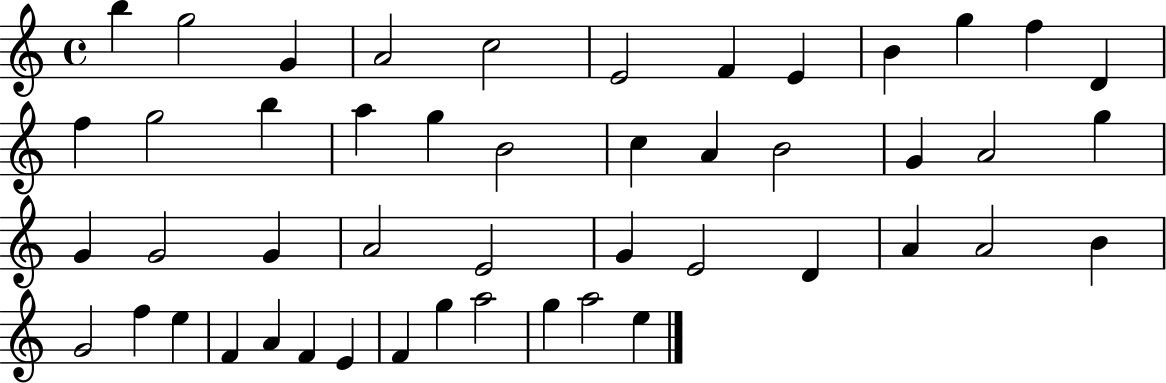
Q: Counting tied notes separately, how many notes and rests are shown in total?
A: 48